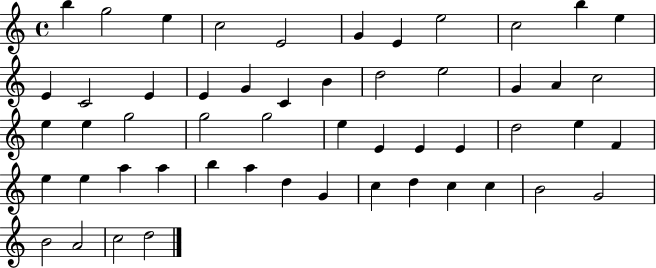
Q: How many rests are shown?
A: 0